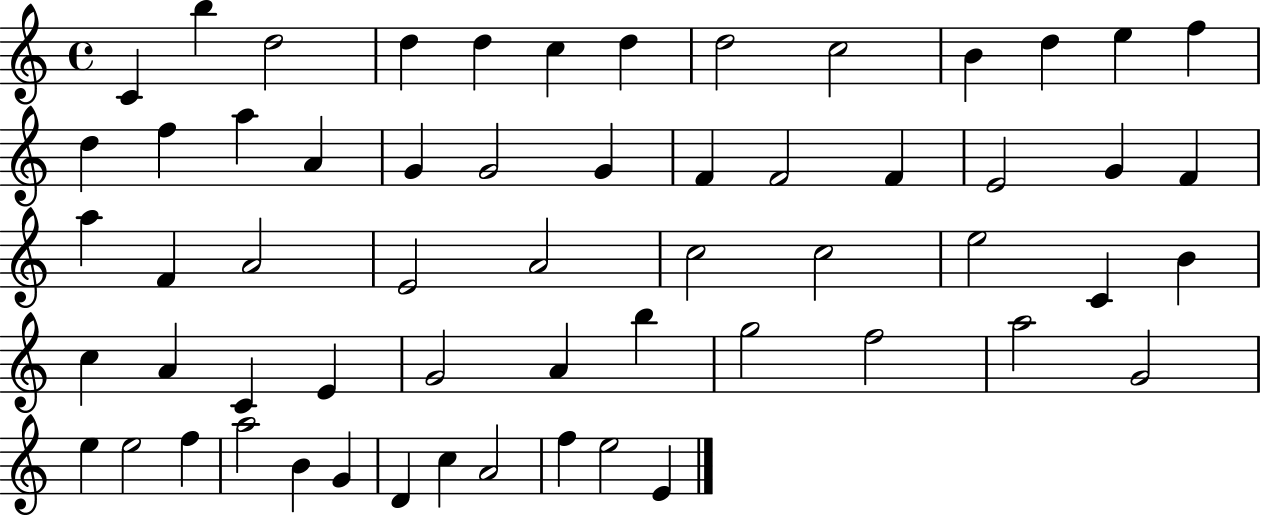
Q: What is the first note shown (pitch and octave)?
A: C4